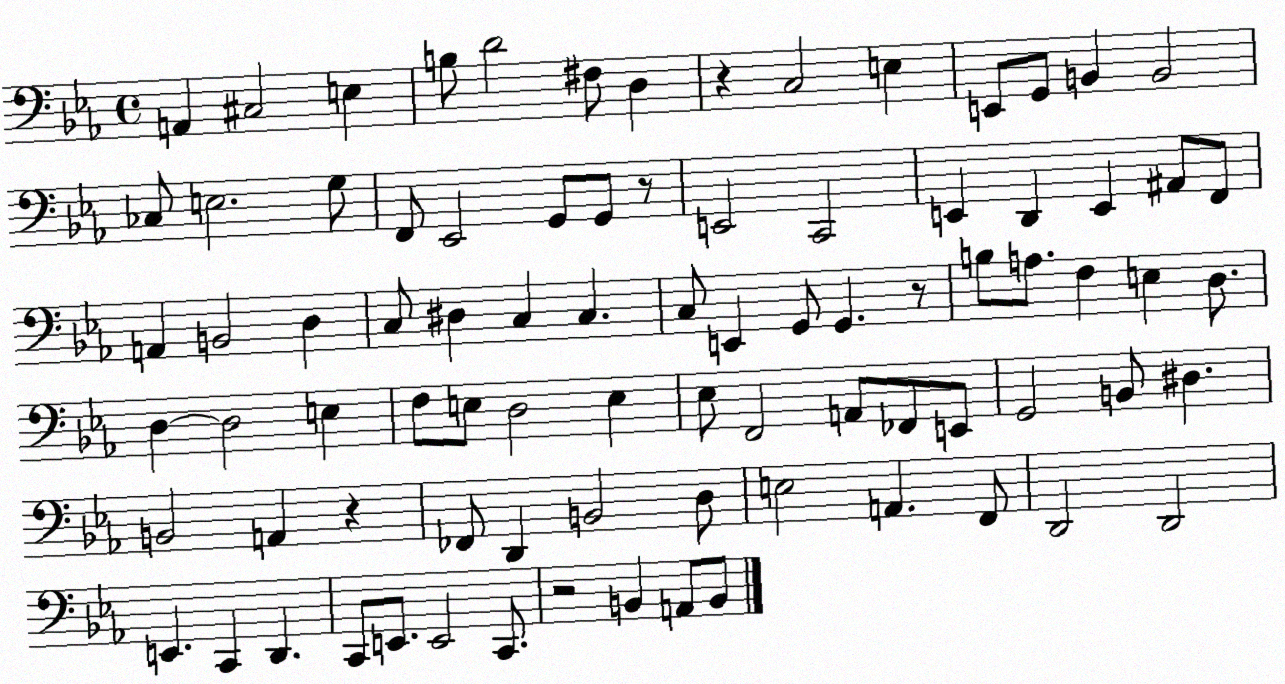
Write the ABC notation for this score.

X:1
T:
M:C
L:1/8
K:Eb clef=bass
=A,,2 ^C,4 =E,2 | =B, D4 ^F, D,2 | z2 C,4 =E,2 | =E,, G,, =B,,2 =B,,4 |
_C, =E,6 G, | F,, E,,4 G,, G,, z | =E,,4 C,,4 | =E,,2 D,,2 =E,,2 ^A,, F,, |
=A,,2 =B,,4 D,2 | C, ^D,2 C,2 C,3 | C, =E,,2 G,, G,,3 z | =B, =A,3/2 F,2 =E,2 D,3/2 |
D,2- D,4 =E,2 | F, =E, D,4 =E,2 | E, F,,4 =A,, _F,, =E,, | G,,4 =B,, ^D,3 |
=B,,4 =A,,2 z2 | _F,, D,,2 =B,,4 D, | =E,4 =A,,3 F,, | D,,4 D,,4 |
=E,,3 C,,2 D,,3 | C,, =E,,3/2 =E,,4 C,,3/2 | z4 =B,,2 =A,, =B,, |]